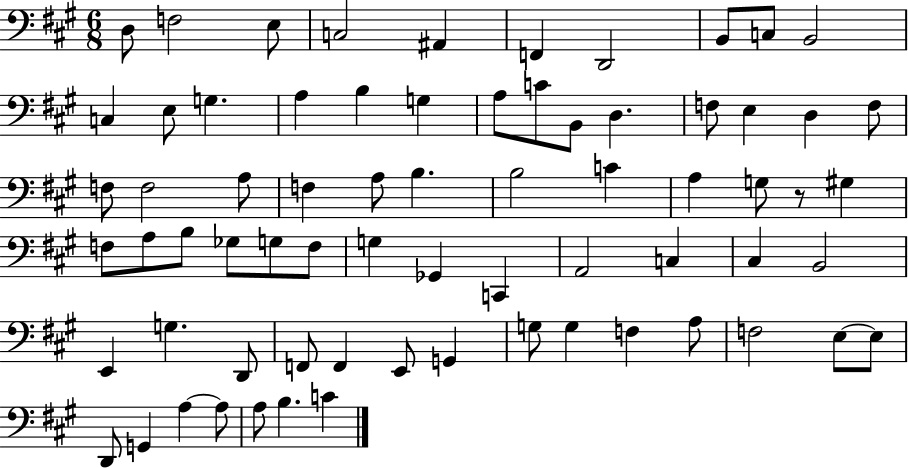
D3/e F3/h E3/e C3/h A#2/q F2/q D2/h B2/e C3/e B2/h C3/q E3/e G3/q. A3/q B3/q G3/q A3/e C4/e B2/e D3/q. F3/e E3/q D3/q F3/e F3/e F3/h A3/e F3/q A3/e B3/q. B3/h C4/q A3/q G3/e R/e G#3/q F3/e A3/e B3/e Gb3/e G3/e F3/e G3/q Gb2/q C2/q A2/h C3/q C#3/q B2/h E2/q G3/q. D2/e F2/e F2/q E2/e G2/q G3/e G3/q F3/q A3/e F3/h E3/e E3/e D2/e G2/q A3/q A3/e A3/e B3/q. C4/q